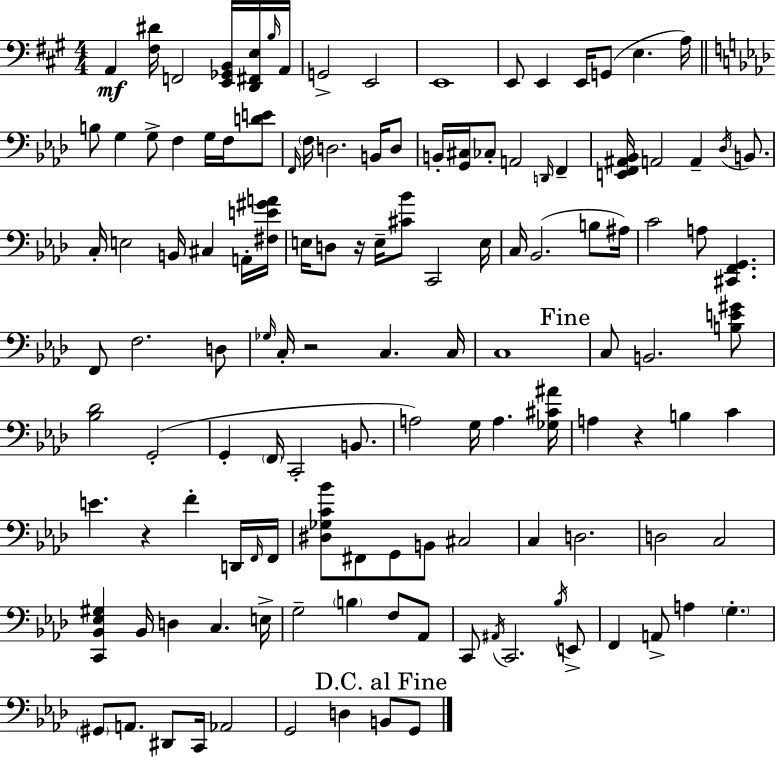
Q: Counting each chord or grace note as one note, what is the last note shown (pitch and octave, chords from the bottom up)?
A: G2